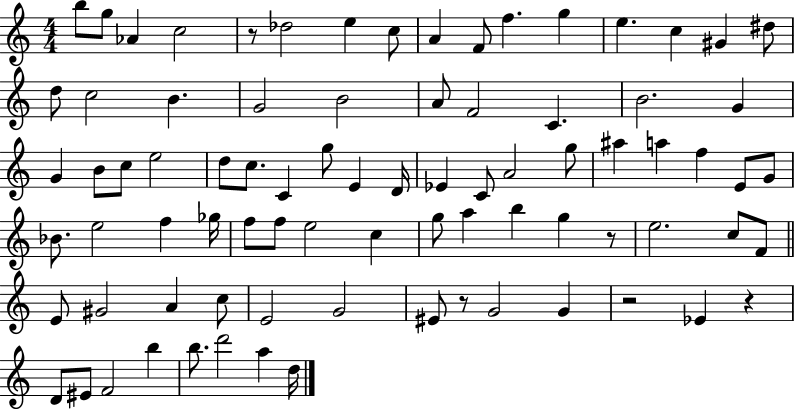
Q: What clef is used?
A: treble